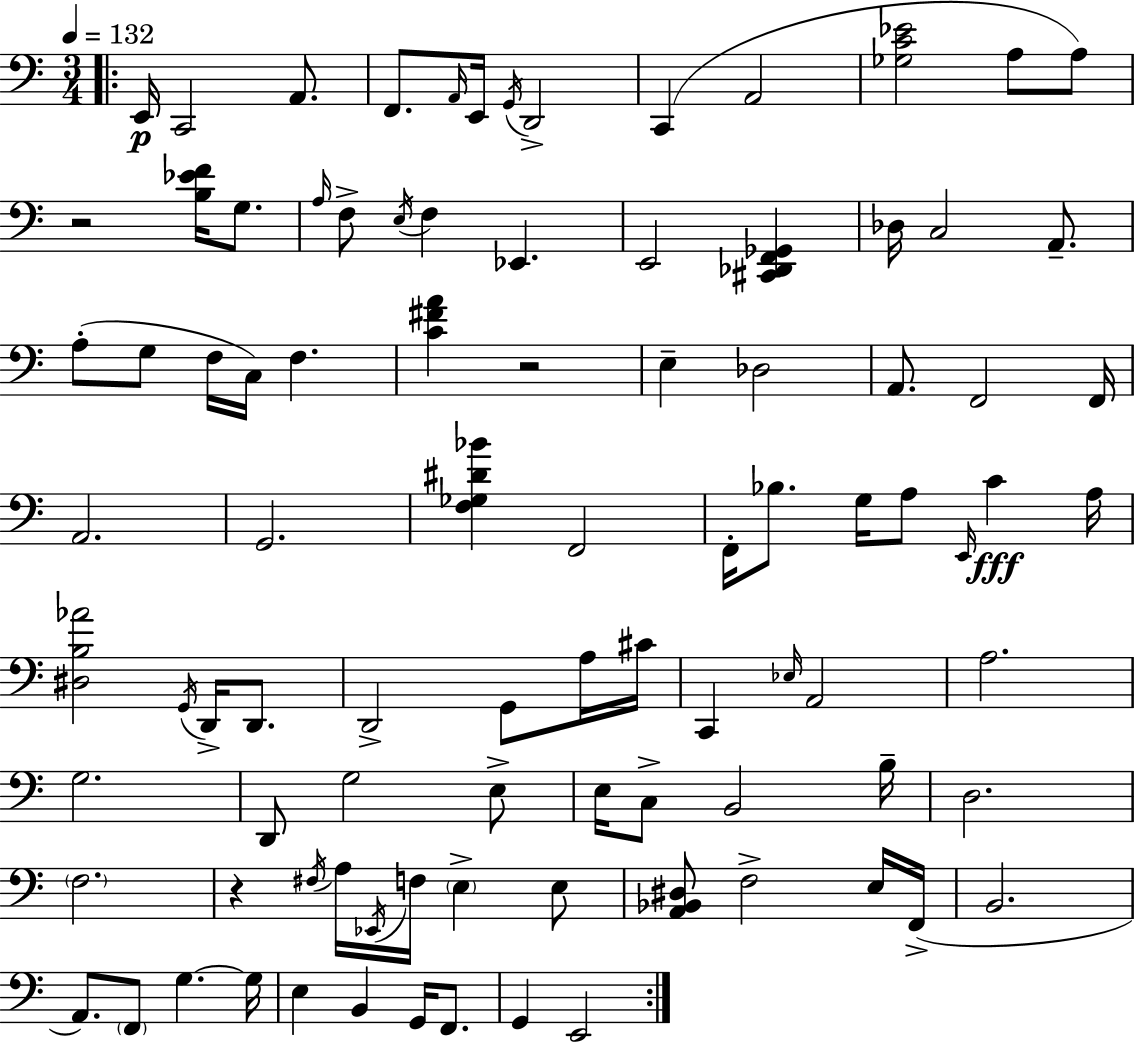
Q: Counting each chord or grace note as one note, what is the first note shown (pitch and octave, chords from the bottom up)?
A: E2